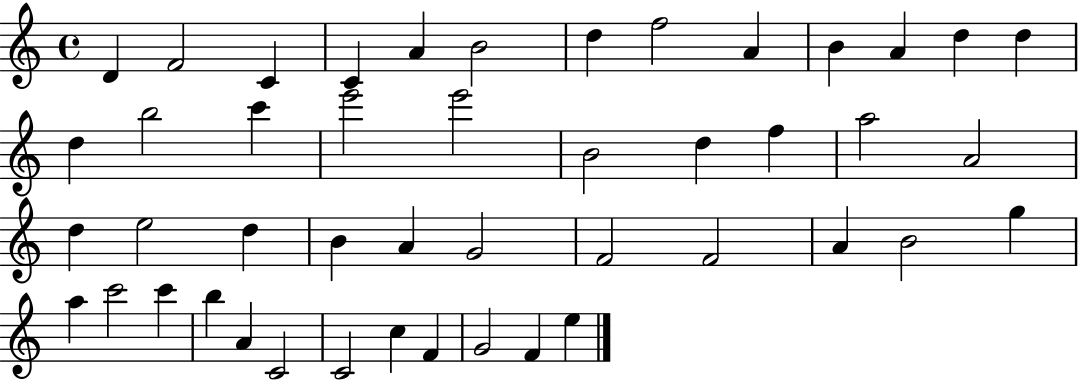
X:1
T:
M:C
L:1/8
K:C
D2 F4 C2 | C2 A2 B4 | d2 f4 A2 | B2 A2 d2 d2 |
d2 b4 c'2 | e'4 e'4 | B4 d2 f2 | a4 A4 |
d2 e4 d2 | B2 A2 G4 | F4 F4 | A2 B4 g2 |
a2 c'4 c'2 | b2 A2 C4 | C4 c2 F2 | G4 F2 e2 |]